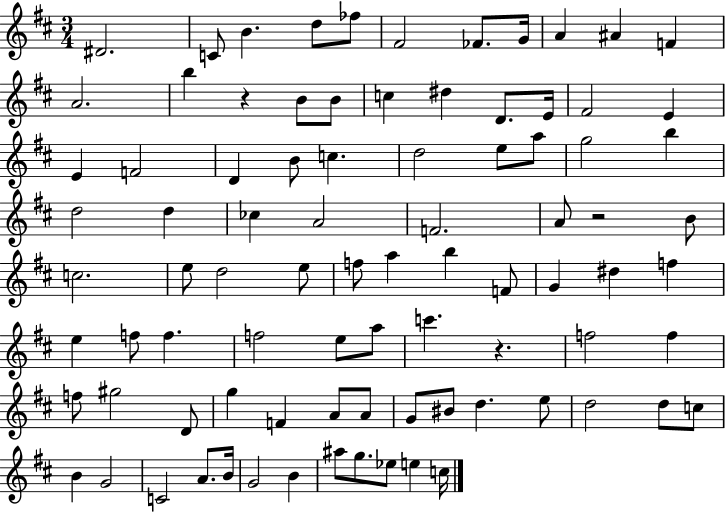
{
  \clef treble
  \numericTimeSignature
  \time 3/4
  \key d \major
  dis'2. | c'8 b'4. d''8 fes''8 | fis'2 fes'8. g'16 | a'4 ais'4 f'4 | \break a'2. | b''4 r4 b'8 b'8 | c''4 dis''4 d'8. e'16 | fis'2 e'4 | \break e'4 f'2 | d'4 b'8 c''4. | d''2 e''8 a''8 | g''2 b''4 | \break d''2 d''4 | ces''4 a'2 | f'2. | a'8 r2 b'8 | \break c''2. | e''8 d''2 e''8 | f''8 a''4 b''4 f'8 | g'4 dis''4 f''4 | \break e''4 f''8 f''4. | f''2 e''8 a''8 | c'''4. r4. | f''2 f''4 | \break f''8 gis''2 d'8 | g''4 f'4 a'8 a'8 | g'8 bis'8 d''4. e''8 | d''2 d''8 c''8 | \break b'4 g'2 | c'2 a'8. b'16 | g'2 b'4 | ais''8 g''8. ees''8 e''4 c''16 | \break \bar "|."
}